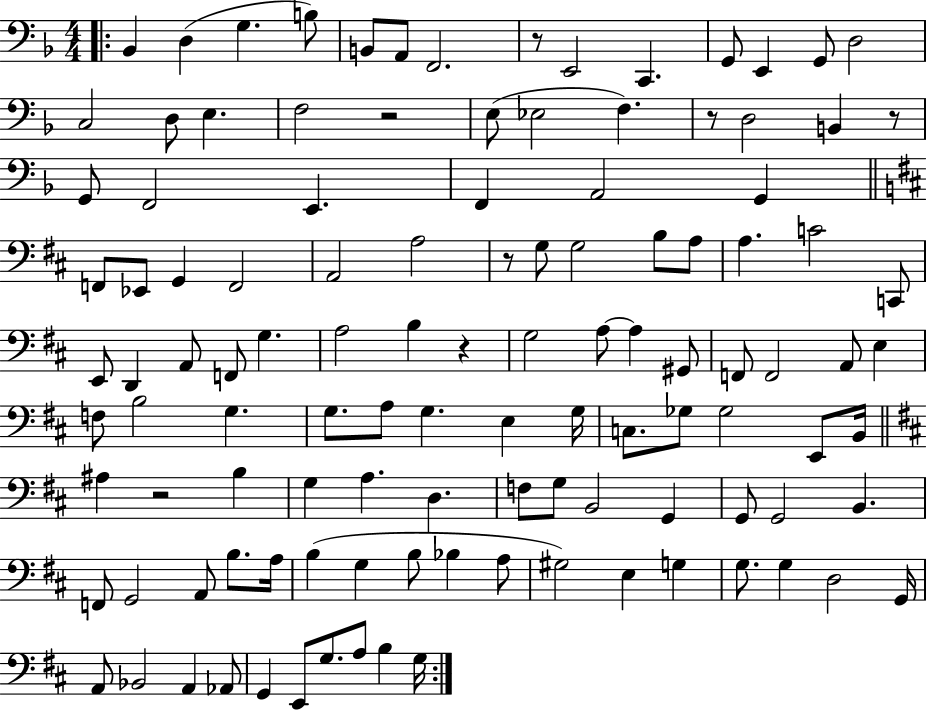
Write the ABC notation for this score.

X:1
T:
M:4/4
L:1/8
K:F clef=bass
|: B,,2 (D,2 G,3 =B,) | =B,, A,, F,,6 | z E,,4 C,,3 | G,, E,,2 G,, D,4 |
C,4 D, E,3 | F,4 z4 | (E, _E,4 F,3) | z D,4 =B,,2 z |
G,, F,,4 E,,3 | F,,2 A,,4 G,,2 ||
K:D clef=bass
=F,, _E,, G,,2 =F,,4 | A,,4 A,4 | z G, G,4 B, A, | A,3 =C4 =C,, |
E,, D,,2 A,, =F,, G,3 | A,4 B,2 z2 | G,4 A,- A,2 ^G,, | =F,, =F,,4 A,, E,2 |
=F, B,4 G,3 | G,3/2 A, G,3 E,2 G,/2 | =C,3/2 _G, _G,4 E,, B,,/2 ||
K:Bm clef=bass
^A,2 z4 B,2 | G,2 A,3 D,3 | =F, G, B,,4 G,,2 | G,, G,,4 B,,3 |
=F,, G,,4 A,, B,3/2 A,/2 | (B,2 G,2 B, _B,2 A, | ^G,4) E,2 =G,2 | G,3/2 G,2 D,4 G,,/2 |
A,, _B,,4 A,,2 _A,, | G,,2 E,, G,3/2 A, B,2 G,/2 :|